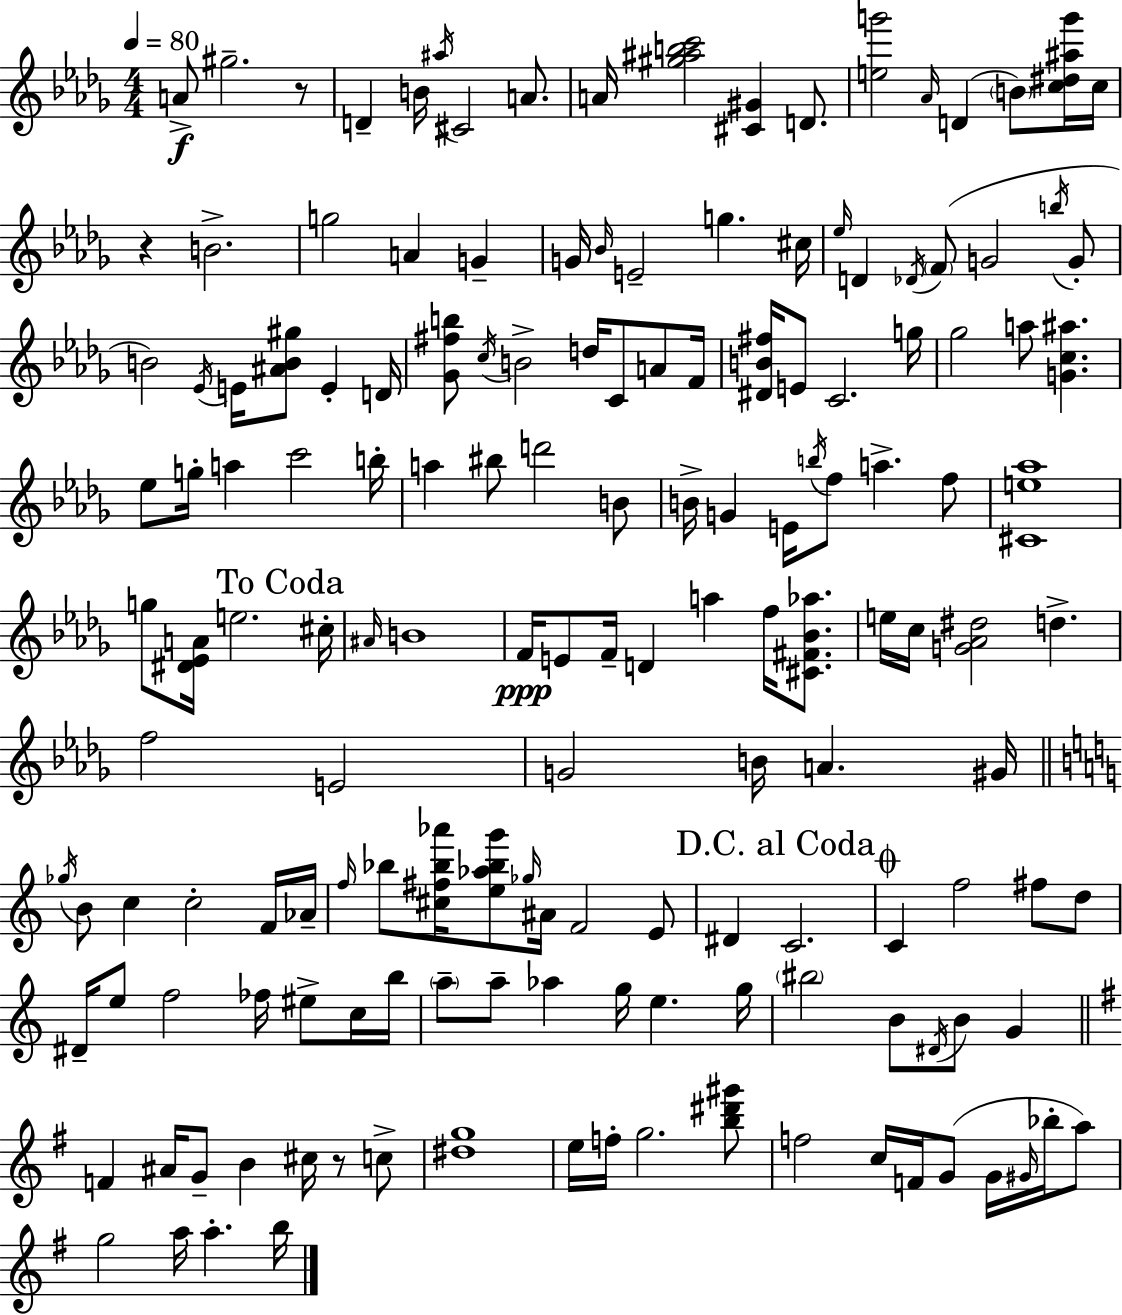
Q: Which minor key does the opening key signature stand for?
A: Bb minor